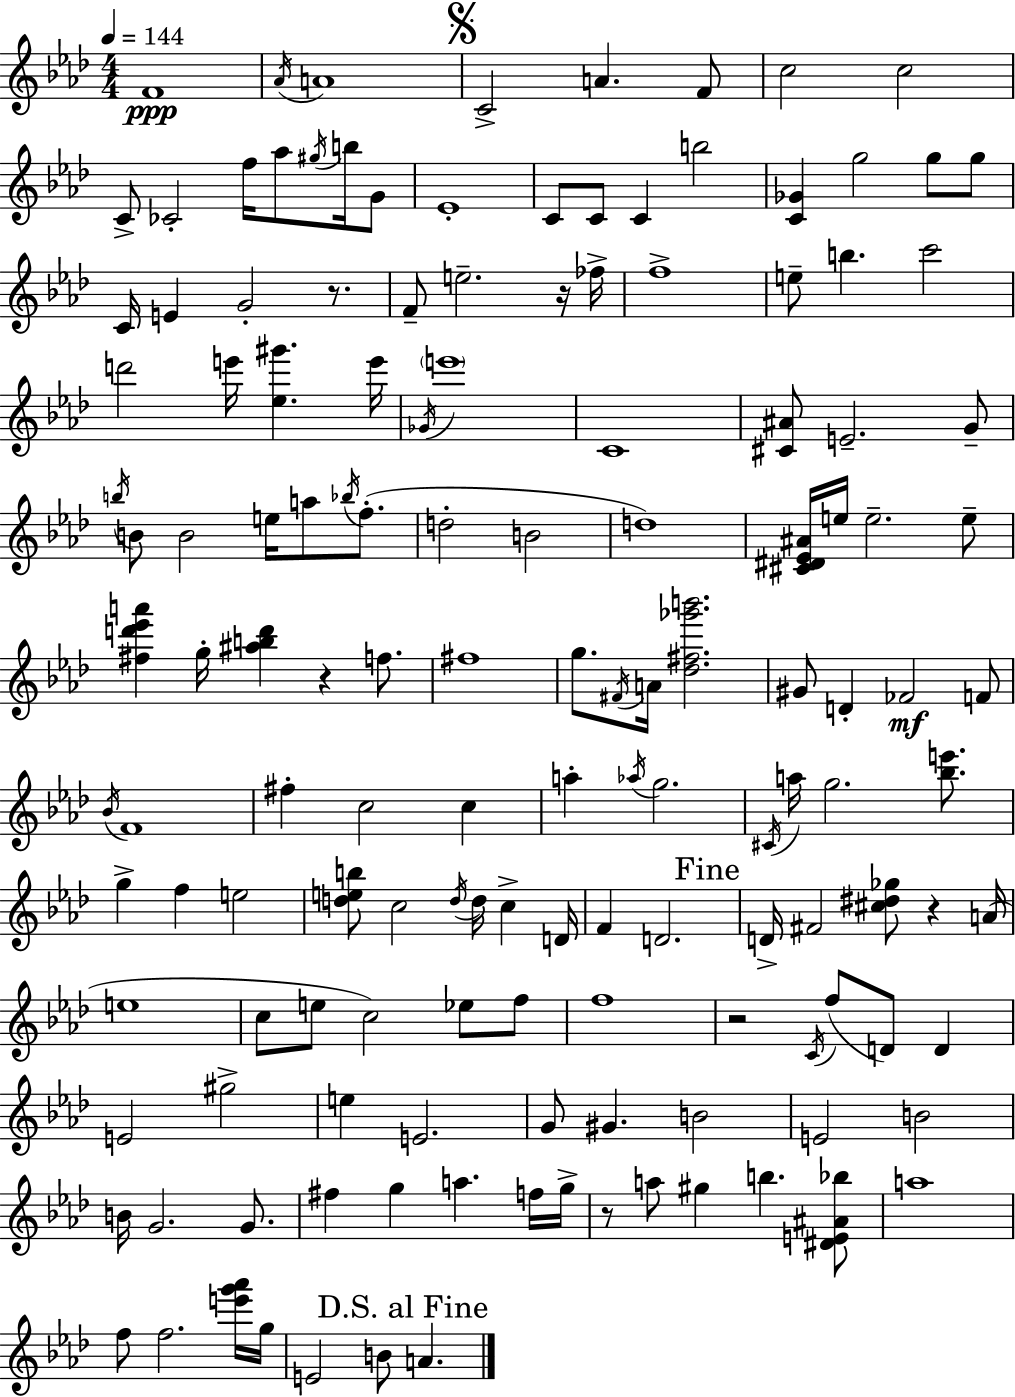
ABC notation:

X:1
T:
M:4/4
L:1/8
Q:1/4=144
K:Ab
!ppp!F8 | {/A/2} =A8 !segno!| !accent!C4 =A3 F | c4 c4 |
!accent!C ._C4 f/2 a {/^g/2} =b/2 =G | .E8 | C C C2 =b4 | [C_G]2 =g4 =g =g |
C/2 =E2 .G4 z3/2 | !tenuto!F !tenuto!=e6 z/2 !accent!_f/2 | !accent!f8 | !tenuto!=e =b3 c'4 |
=d'4 =e'/2 [_e^g']3 =e'/2 | {/_G/2} =e'8 | C8 | [^C^A] !tenuto!=E6 !tenuto!G |
{/=b/2} =B =B4 =e/2 =a {/_b/2} (.f3/2 | .=d4 =B4 | =d8) | [^C^DE^A]/2 =e/2 !tenuto!=e6 !tenuto!=e |
[^f=d'e'=a']2 .g/2 [^a=b=d']2 z2 =f3/2 | ^f8 | g3/2 {/^F/2} =A/2 [d^f_g'=b']6 | ^G .=D2 !mf!_F4 =F |
{/B/2} F8 | .^f2 c4 c2 | .=a2 {/_a/2} g6 | {/^C/2} =a/2 g6 [b=e']3/2 |
!accent!g2 f2 =e4 | [=d=e=b] c4 {/=d/2} =d/2 !accent!c2 =D/2 | F2 =D6 "^Fine"| !accent!=D/2 ^F4 [^c^d_g] z2 (=A/2 |
=e8 | c =e c4) _e f | f8 | z4 {/C/2} (f =D) =D2 |
=E4 !accent!^g4 | =e2 =E6 | G ^G3 =B4 | =E4 =B4 |
=B/2 G6 G3/2 | ^f2 g2 =a3 =f/2 !accent!g/2 | z =a ^g2 =b3 [^D=E^A_b] | =a8 |
f f6 [=e'g'a']/2 g/2 | =E4 =B =A3 "^D.S. al Fine"|]